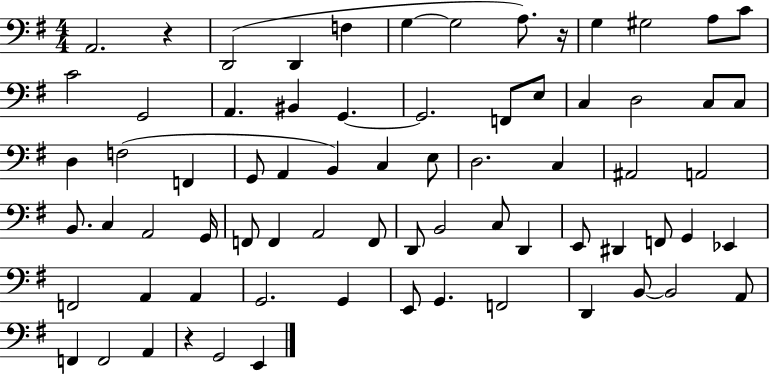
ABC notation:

X:1
T:
M:4/4
L:1/8
K:G clef=bass
A,,6 z2 | (D,,4 D,,2 =F,2 | G,2- G,4 A,3/2) z/2 | G,2 ^G,4 A, C |
C4 G,,4 | A,,3 ^B,,2 G,,3- | G,,6 =F,, E, | C,2 D,4 C, C, |
D,2 (=F,4 =F,,2 | G,, A,,2 B,,2) C,2 E, | D,6 C,2 | ^A,,4 =A,,4 |
B,,3/2 C,2 A,,4 G,,/2 | =F,, =F,,2 A,,4 =F,, | D,, B,,4 C, D,,2 | E,, ^D,,2 =F,, G,,2 _E,,2 |
=F,,4 A,,2 A,,2 | G,,6 G,,2 | E,, G,,3 =F,,4 | D,,2 B,,- B,,4 A,, |
=F,,2 =F,,4 A,,2 | z2 G,,4 E,,2 |]